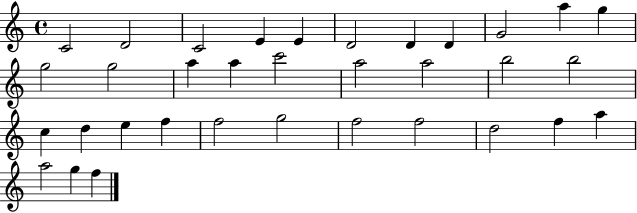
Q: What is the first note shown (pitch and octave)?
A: C4